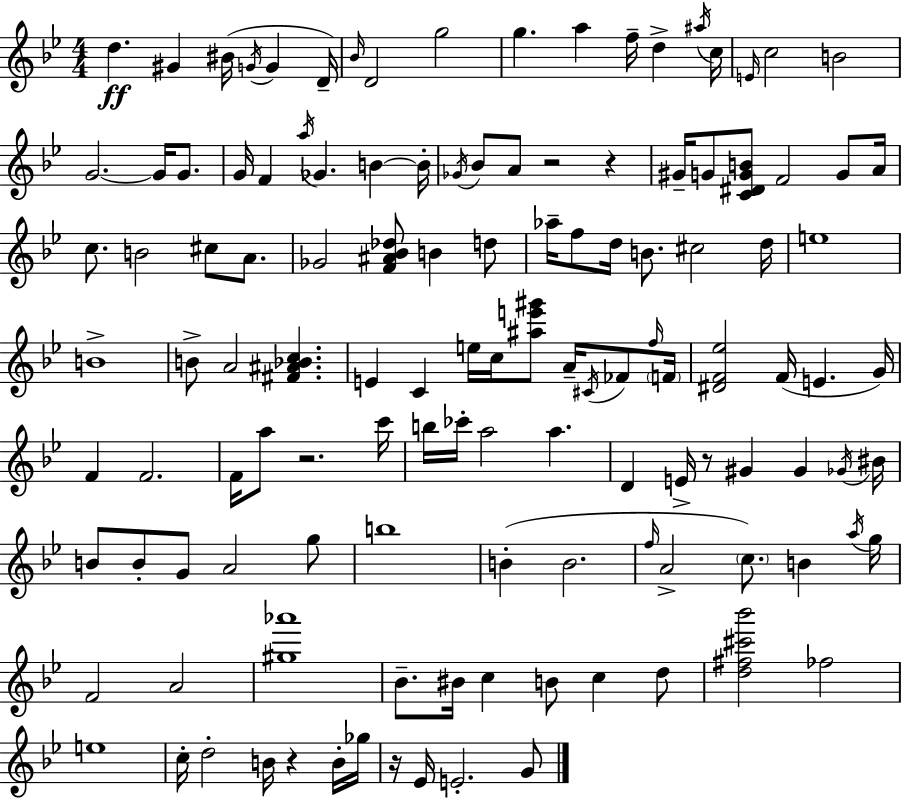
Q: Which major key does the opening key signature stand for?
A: Bb major